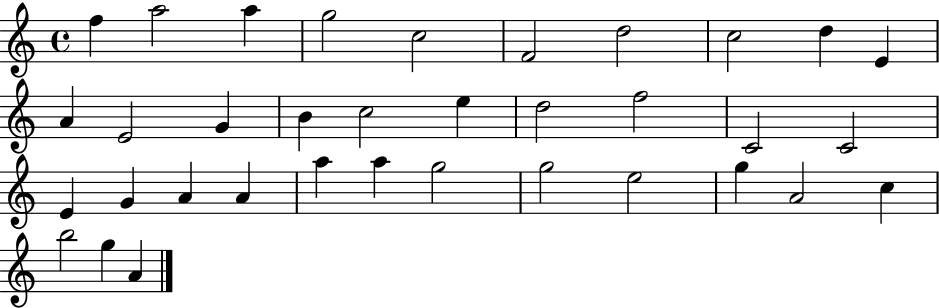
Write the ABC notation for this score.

X:1
T:
M:C
L:1/8
K:C
f2 a4 a2 | g4 c4 | F4 d4 | c4 d2 E2 |
A2 E4 G2 | B2 c4 e2 | d4 f4 | C4 C4 |
E2 G2 A2 A2 | a2 a2 g4 | g4 e4 | g2 A4 c2 |
b4 g2 A2 |]